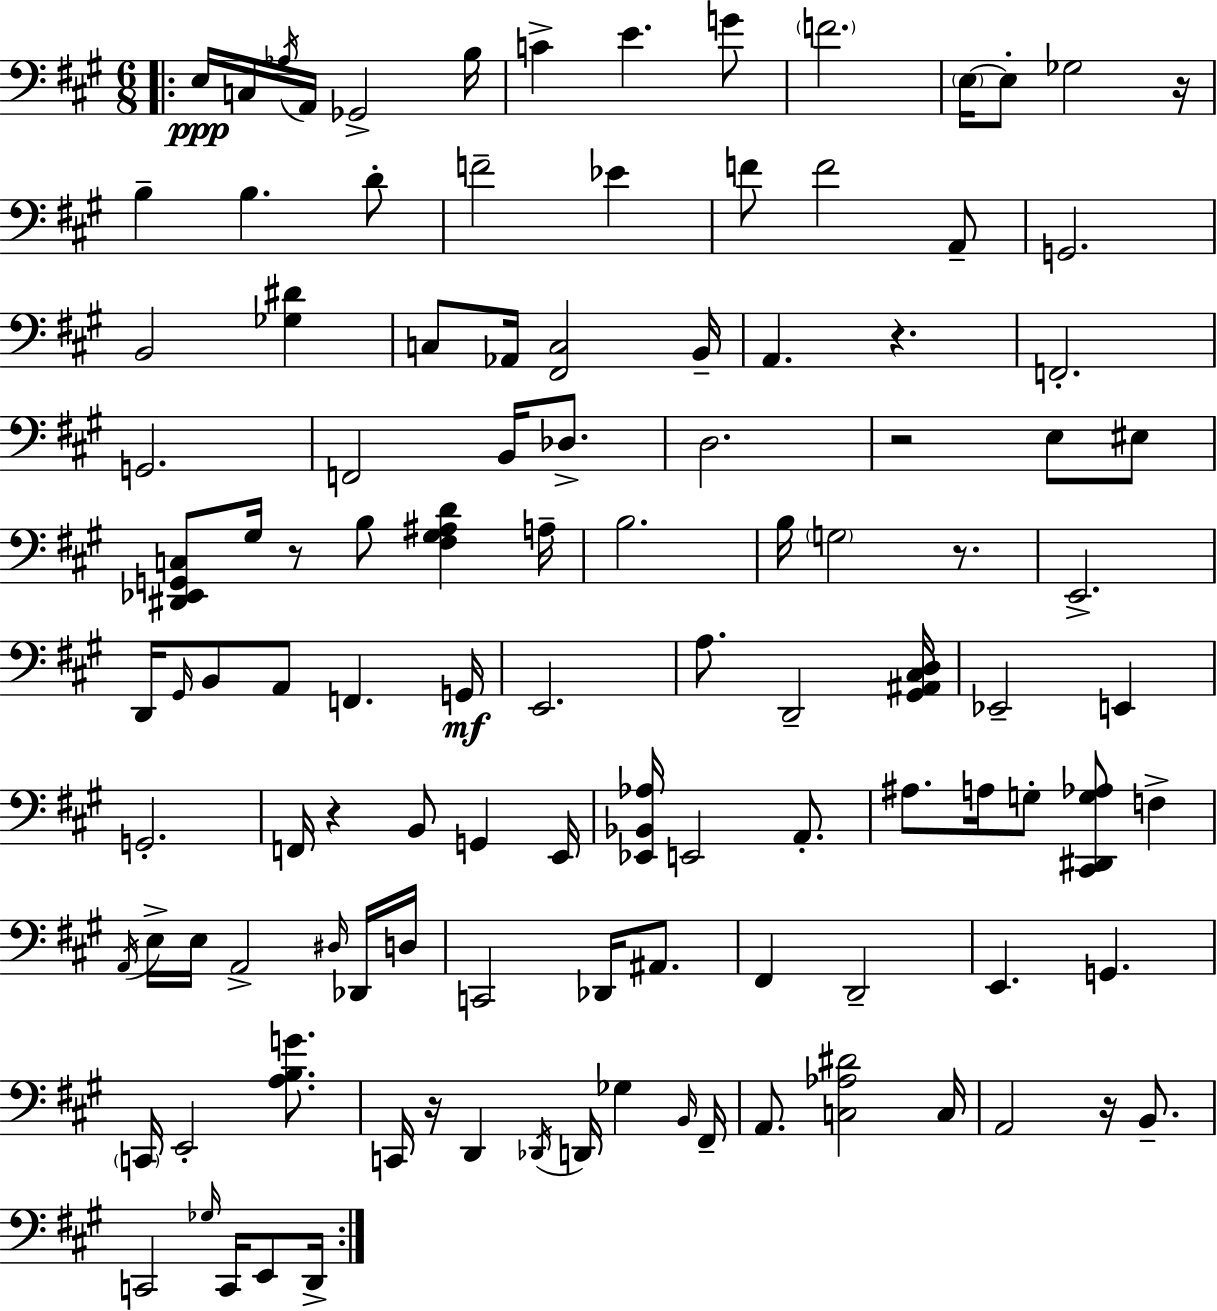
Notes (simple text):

E3/s C3/s {Ab3/s} A2/s Gb2/h B3/s C4/q E4/q. G4/e F4/h. E3/s E3/e Gb3/h R/s B3/q B3/q. D4/e F4/h Eb4/q F4/e F4/h A2/e G2/h. B2/h [Gb3,D#4]/q C3/e Ab2/s [F#2,C3]/h B2/s A2/q. R/q. F2/h. G2/h. F2/h B2/s Db3/e. D3/h. R/h E3/e E#3/e [D#2,Eb2,G2,C3]/e G#3/s R/e B3/e [F#3,G#3,A#3,D4]/q A3/s B3/h. B3/s G3/h R/e. E2/h. D2/s {G#2/s} B2/e A2/e F2/q. G2/s E2/h. A3/e. D2/h [G#2,A#2,C#3,D3]/s Eb2/h E2/q G2/h. F2/s R/q B2/e G2/q E2/s [Eb2,Bb2,Ab3]/s E2/h A2/e. A#3/e. A3/s G3/e [C#2,D#2,G3,Ab3]/e F3/q {A2/s} E3/s E3/s A2/h {D#3/s} Db2/s D3/s C2/h Db2/s A#2/e. F#2/q D2/h E2/q. G2/q. C2/s E2/h [A3,B3,G4]/e. C2/s R/s D2/q {Db2/s} D2/s Gb3/q {B2/s} F#2/s A2/e. [C3,Ab3,D#4]/h C3/s A2/h R/s B2/e. C2/h {Gb3/s} C2/s E2/e D2/s